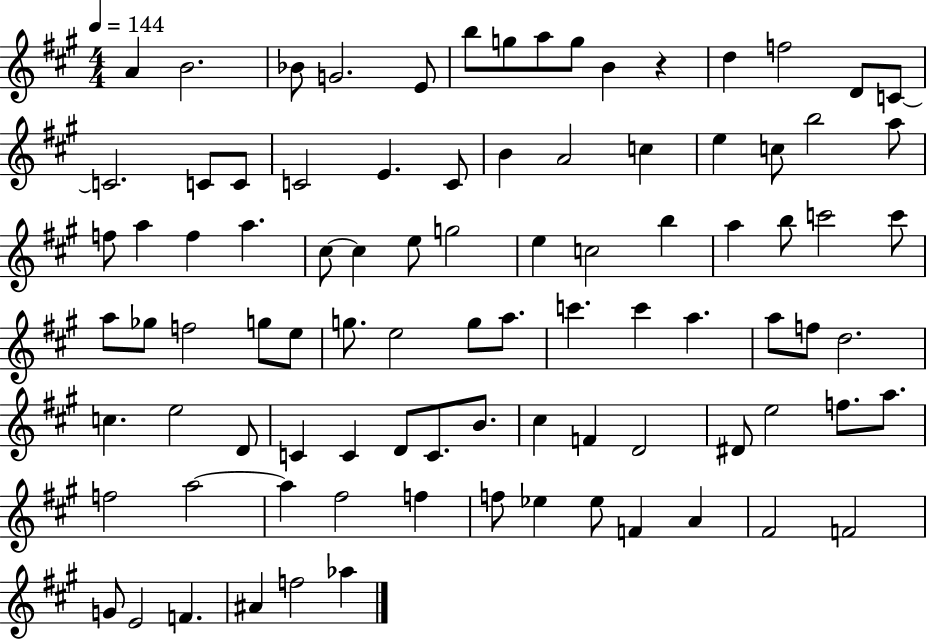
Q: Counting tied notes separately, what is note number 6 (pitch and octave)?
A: B5